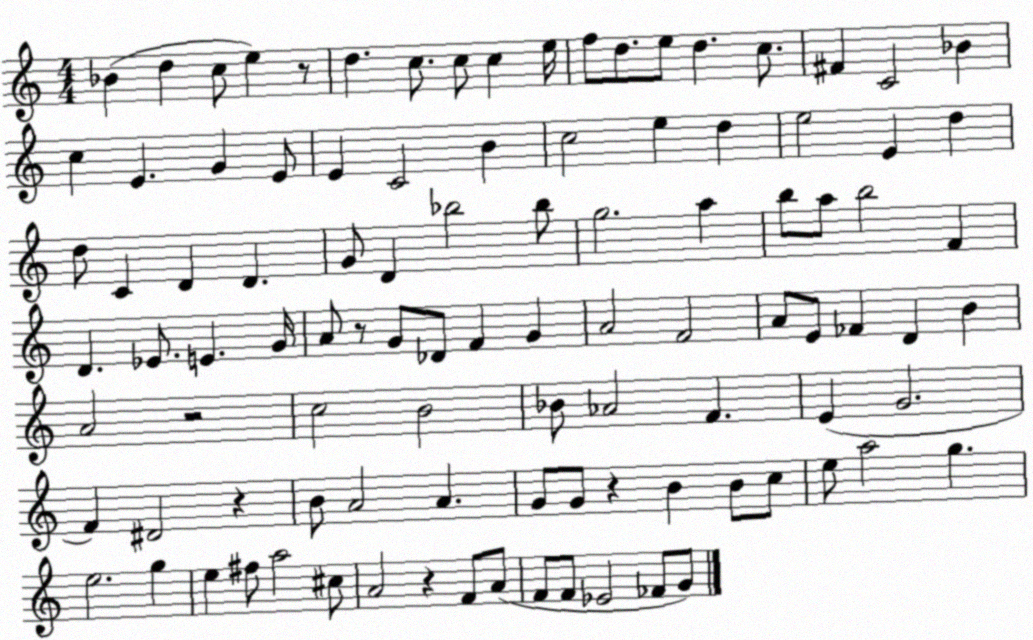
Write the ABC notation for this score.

X:1
T:
M:4/4
L:1/8
K:C
(_B2 d2 c e2) z | d3 c3/2 c c2 e/2 | f d3/2 e d3 c3/2 | ^F2 C4 _B2 |
c2 E3 G2 E | E2 C4 B2 | c4 e2 d2 | e4 E2 d2 |
d C2 D2 D3 | G D2 _b4 _b | g6 a2 | b a b4 F2 |
D3 _E3/2 =E3 G/2 | A z G _D F2 G2 | A4 F4 | A E _F2 D2 B2 |
A4 z4 | c4 B4 | _B _A4 F3 | (E2 G6 |
F2) ^D4 z2 | B A4 A3 | G G z2 B2 B c | e a4 g3 |
e6 g2 | e2 ^f a4 ^c | A4 z2 F (A | F F _E4 _F G) |]